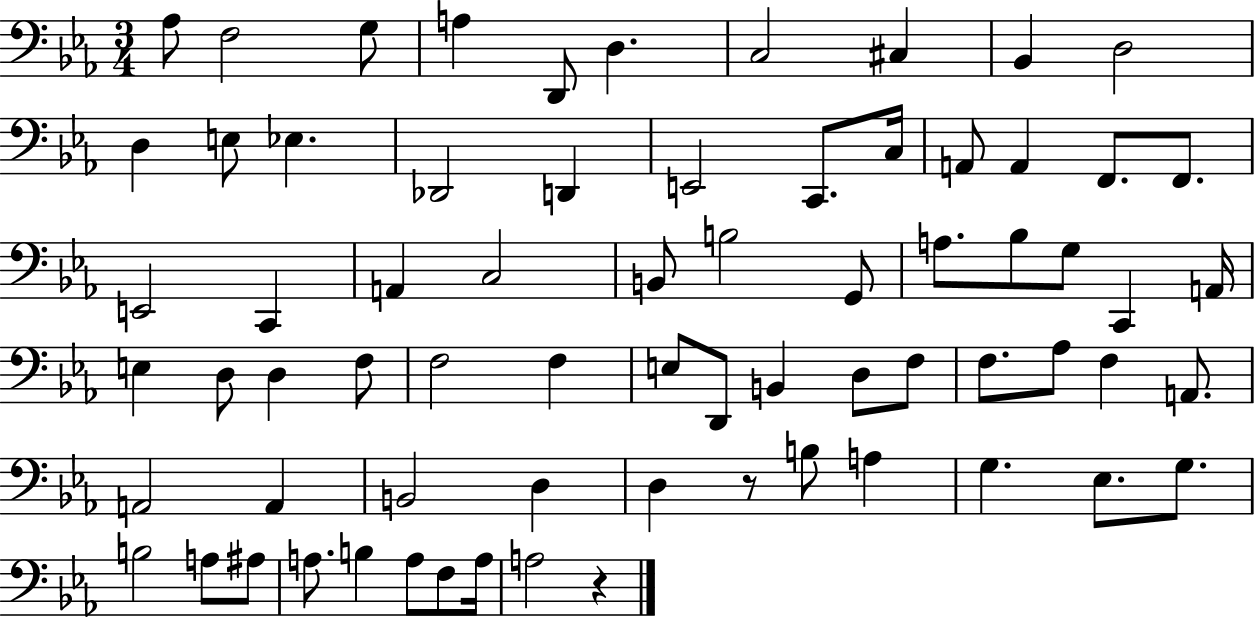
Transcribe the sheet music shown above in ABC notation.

X:1
T:
M:3/4
L:1/8
K:Eb clef=bass
A, F,4 G, | =A,2 D,, D,3 | C,4 ^C,2 | B,,2 D,4 |
D,2 =E, _E,3 | _D,,4 =D,,2 | =E,,4 C,,3/2 C,/2 | =A,, =A,,2 F,,3/2 F,,3/2 |
=E,,4 C,,2 | =A,,2 C,4 | =B,, =B,4 G,, | =A,3/2 B, G, C,,2 =A,,/2 |
=E,2 D, D,2 F, | F,4 F,2 | =E, D,, =B,,2 D, F, | F,3/2 A, F,2 =A,,3/2 |
=A,,4 =A,,2 | =B,,4 D,2 | D,2 z =B, =A,2 | G,3 E,3/2 G,3/2 |
=B,4 =A, ^A, | =A,3/2 =B,2 =A, F, =A,/2 | =A,4 z2 |]